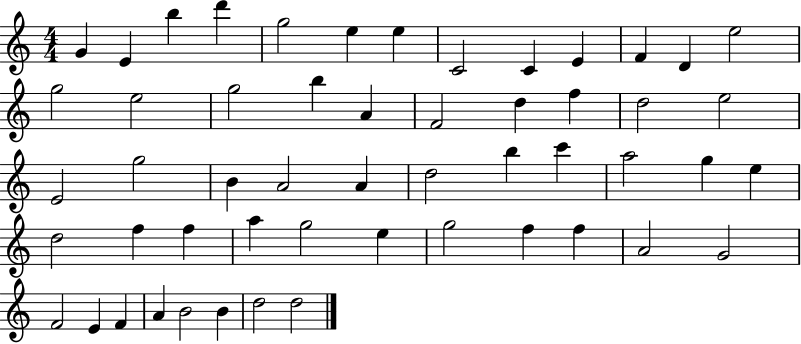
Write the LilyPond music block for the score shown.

{
  \clef treble
  \numericTimeSignature
  \time 4/4
  \key c \major
  g'4 e'4 b''4 d'''4 | g''2 e''4 e''4 | c'2 c'4 e'4 | f'4 d'4 e''2 | \break g''2 e''2 | g''2 b''4 a'4 | f'2 d''4 f''4 | d''2 e''2 | \break e'2 g''2 | b'4 a'2 a'4 | d''2 b''4 c'''4 | a''2 g''4 e''4 | \break d''2 f''4 f''4 | a''4 g''2 e''4 | g''2 f''4 f''4 | a'2 g'2 | \break f'2 e'4 f'4 | a'4 b'2 b'4 | d''2 d''2 | \bar "|."
}